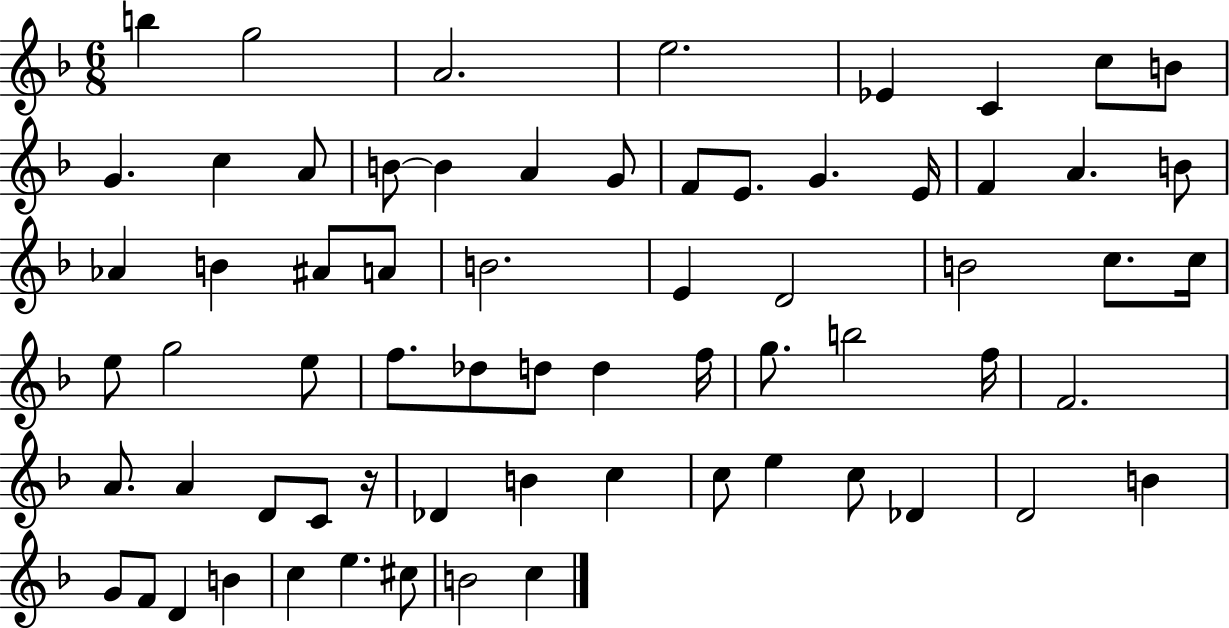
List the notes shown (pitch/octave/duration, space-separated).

B5/q G5/h A4/h. E5/h. Eb4/q C4/q C5/e B4/e G4/q. C5/q A4/e B4/e B4/q A4/q G4/e F4/e E4/e. G4/q. E4/s F4/q A4/q. B4/e Ab4/q B4/q A#4/e A4/e B4/h. E4/q D4/h B4/h C5/e. C5/s E5/e G5/h E5/e F5/e. Db5/e D5/e D5/q F5/s G5/e. B5/h F5/s F4/h. A4/e. A4/q D4/e C4/e R/s Db4/q B4/q C5/q C5/e E5/q C5/e Db4/q D4/h B4/q G4/e F4/e D4/q B4/q C5/q E5/q. C#5/e B4/h C5/q